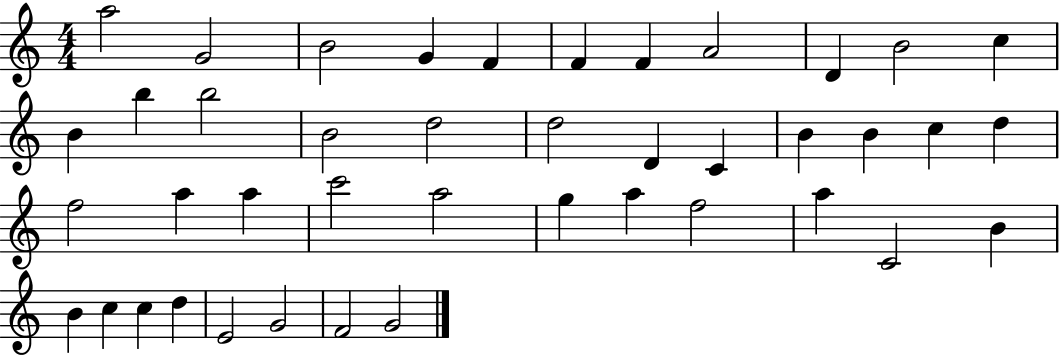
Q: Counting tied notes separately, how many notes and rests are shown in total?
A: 42